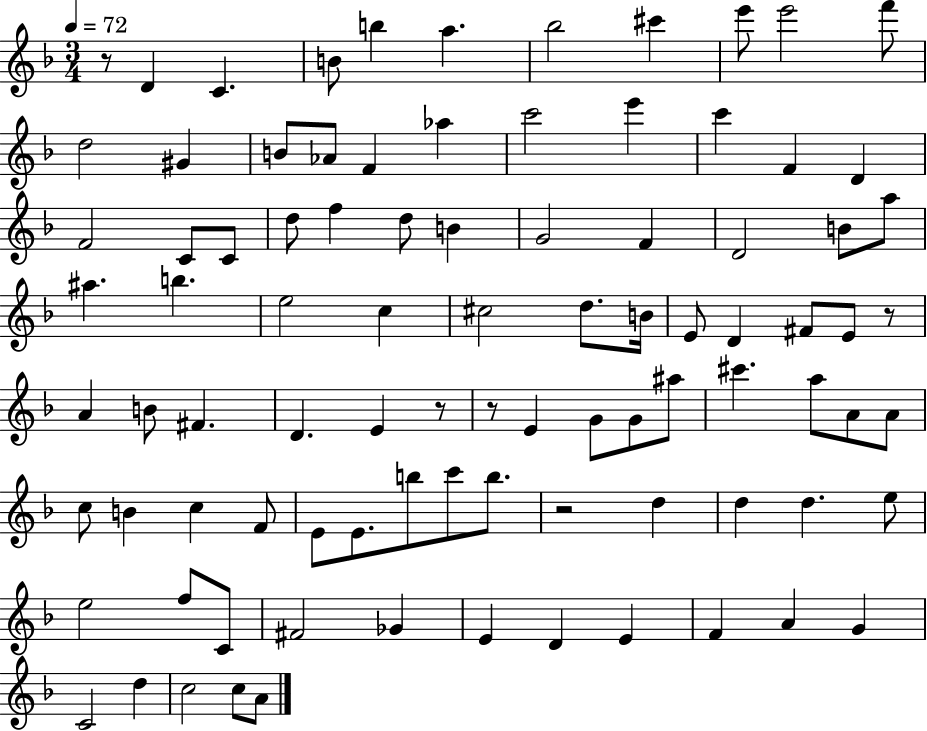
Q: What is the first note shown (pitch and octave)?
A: D4